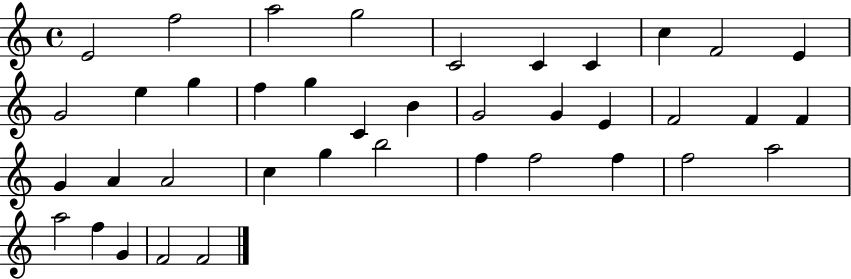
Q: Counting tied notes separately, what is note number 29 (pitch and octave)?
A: B5